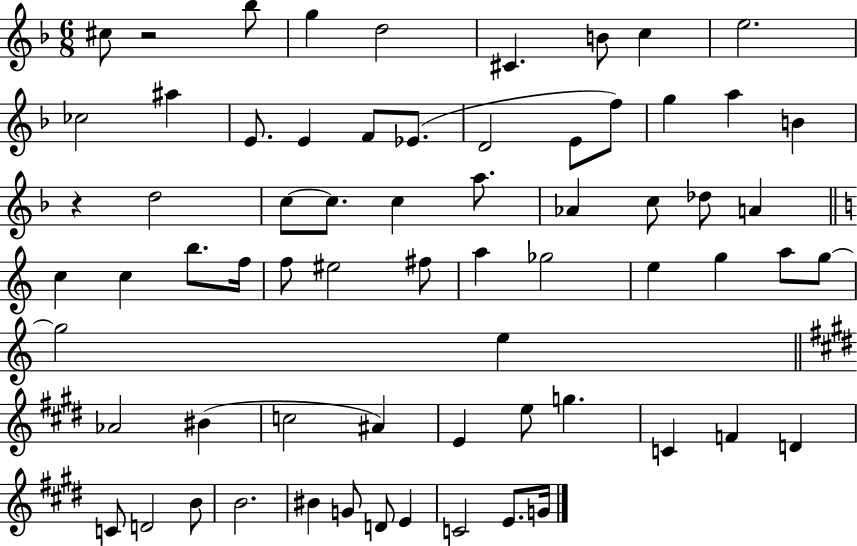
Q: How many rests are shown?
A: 2